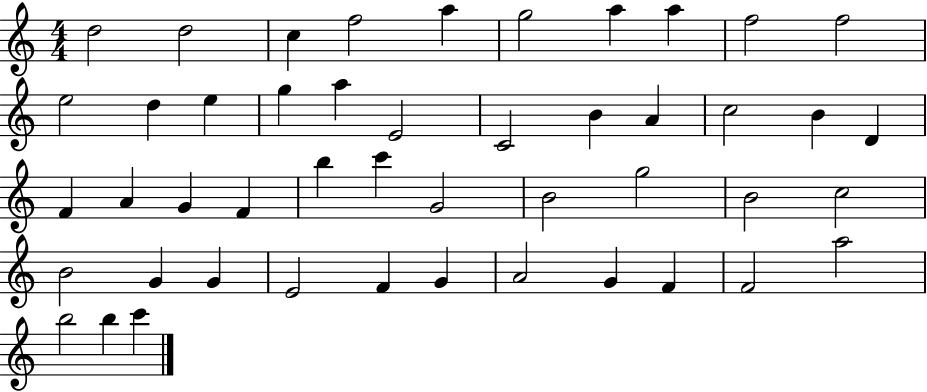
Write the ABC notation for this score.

X:1
T:
M:4/4
L:1/8
K:C
d4 d4 | c2 f4 a2 | g4 a2 a2 | f4 f4 |
e4 d2 e2 | g2 a2 E4 | C4 B2 A2 | c4 B2 D2 |
F2 A2 G2 F2 | b2 c'2 G4 | B4 g4 | B4 c4 |
B4 G2 G2 | E4 F2 G2 | A4 G2 F2 | F4 a4 |
b4 b2 c'2 |]